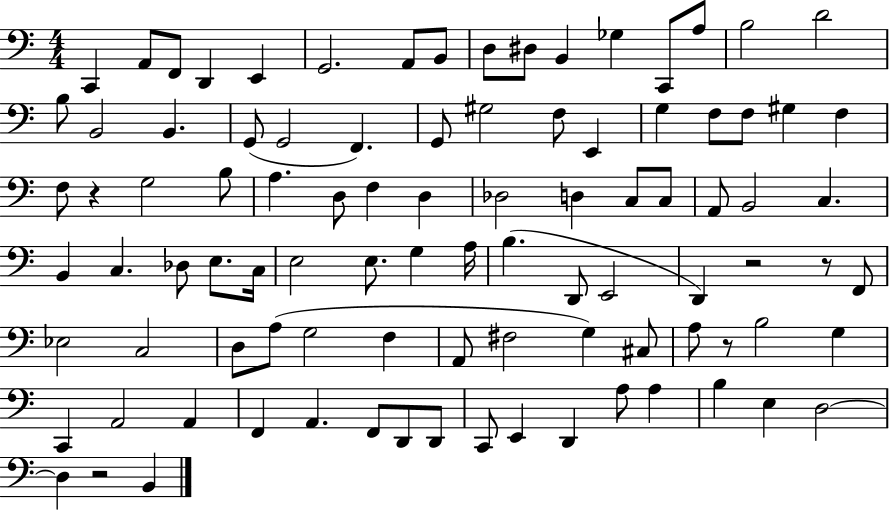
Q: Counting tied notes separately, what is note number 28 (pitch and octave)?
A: F3